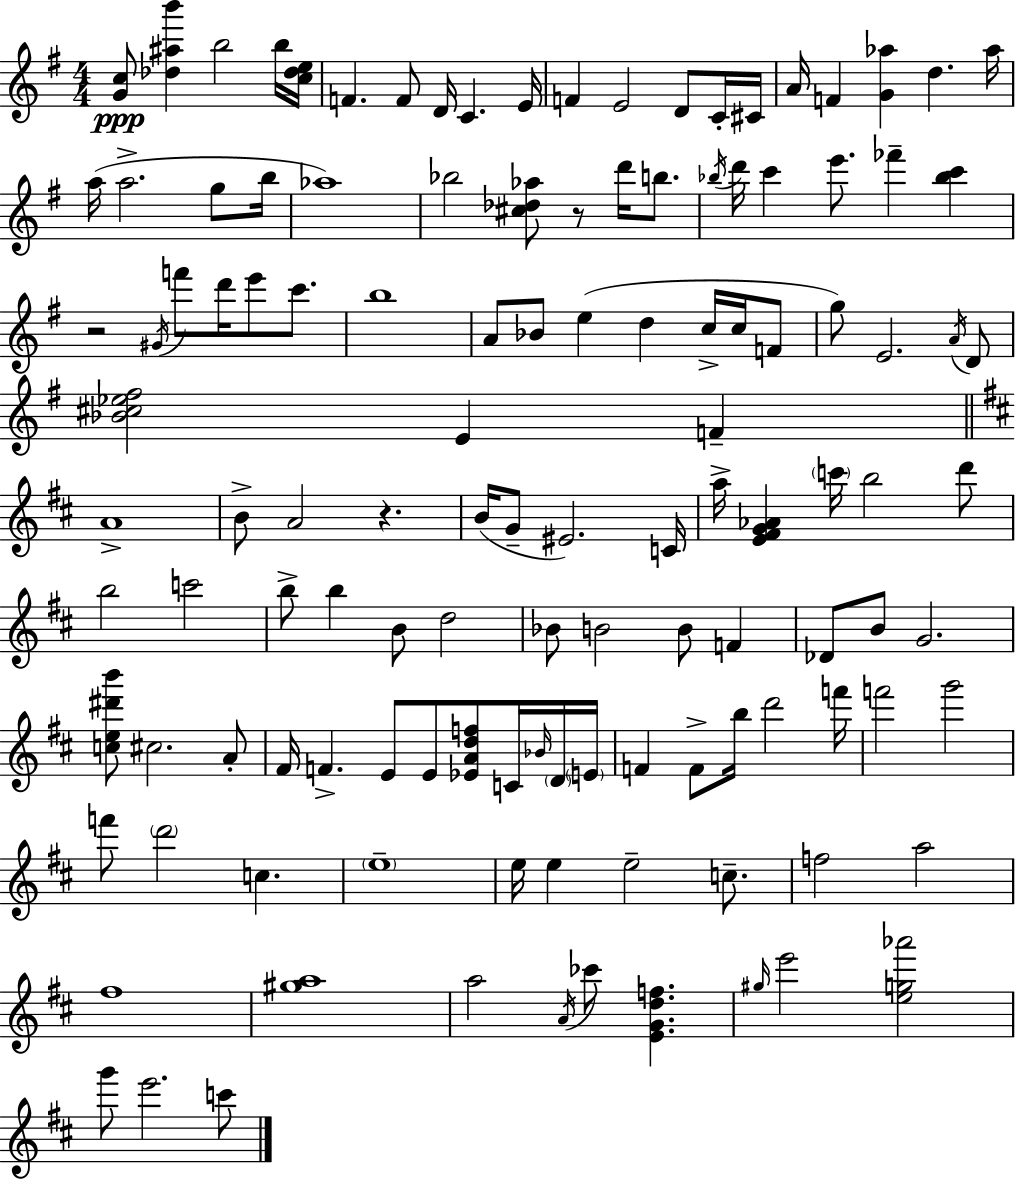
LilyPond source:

{
  \clef treble
  \numericTimeSignature
  \time 4/4
  \key g \major
  <g' c''>8\ppp <des'' ais'' b'''>4 b''2 b''16 <c'' des'' e''>16 | f'4. f'8 d'16 c'4. e'16 | f'4 e'2 d'8 c'16-. cis'16 | a'16 f'4 <g' aes''>4 d''4. aes''16 | \break a''16( a''2.-> g''8 b''16 | aes''1) | bes''2 <cis'' des'' aes''>8 r8 d'''16 b''8. | \acciaccatura { bes''16 } d'''16 c'''4 e'''8. fes'''4-- <bes'' c'''>4 | \break r2 \acciaccatura { gis'16 } f'''8 d'''16 e'''8 c'''8. | b''1 | a'8 bes'8 e''4( d''4 c''16-> c''16 f'8 | g''8) e'2. \acciaccatura { a'16 } d'8 | \break <bes' cis'' ees'' fis''>2 e'4 f'4-- | \bar "||" \break \key d \major a'1-> | b'8-> a'2 r4. | b'16( g'8-- eis'2.) c'16 | a''16-> <e' fis' g' aes'>4 \parenthesize c'''16 b''2 d'''8 | \break b''2 c'''2 | b''8-> b''4 b'8 d''2 | bes'8 b'2 b'8 f'4 | des'8 b'8 g'2. | \break <c'' e'' dis''' b'''>8 cis''2. a'8-. | fis'16 f'4.-> e'8 e'8 <ees' a' d'' f''>8 c'16 \grace { bes'16 } \parenthesize d'16 \parenthesize e'16 | f'4 f'8-> b''16 d'''2 f'''16 | f'''2 g'''2 | \break f'''8 \parenthesize d'''2 c''4. | \parenthesize e''1-- | e''16 e''4 e''2-- c''8.-- | f''2 a''2 | \break fis''1 | <gis'' a''>1 | a''2 \acciaccatura { a'16 } ces'''8 <e' g' d'' f''>4. | \grace { gis''16 } e'''2 <e'' g'' aes'''>2 | \break g'''8 e'''2. c'''8 | \bar "|."
}